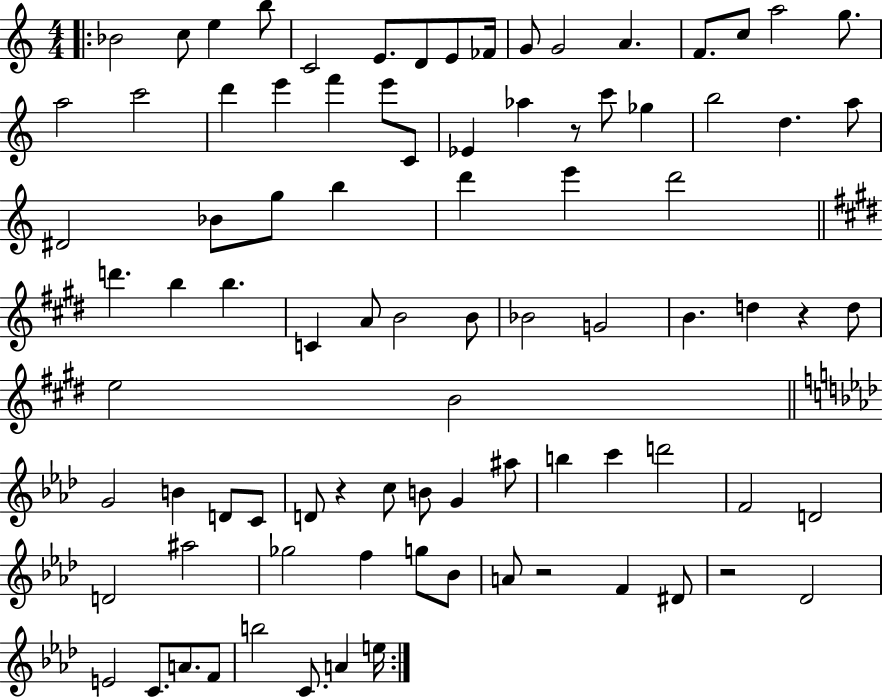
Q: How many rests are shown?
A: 5